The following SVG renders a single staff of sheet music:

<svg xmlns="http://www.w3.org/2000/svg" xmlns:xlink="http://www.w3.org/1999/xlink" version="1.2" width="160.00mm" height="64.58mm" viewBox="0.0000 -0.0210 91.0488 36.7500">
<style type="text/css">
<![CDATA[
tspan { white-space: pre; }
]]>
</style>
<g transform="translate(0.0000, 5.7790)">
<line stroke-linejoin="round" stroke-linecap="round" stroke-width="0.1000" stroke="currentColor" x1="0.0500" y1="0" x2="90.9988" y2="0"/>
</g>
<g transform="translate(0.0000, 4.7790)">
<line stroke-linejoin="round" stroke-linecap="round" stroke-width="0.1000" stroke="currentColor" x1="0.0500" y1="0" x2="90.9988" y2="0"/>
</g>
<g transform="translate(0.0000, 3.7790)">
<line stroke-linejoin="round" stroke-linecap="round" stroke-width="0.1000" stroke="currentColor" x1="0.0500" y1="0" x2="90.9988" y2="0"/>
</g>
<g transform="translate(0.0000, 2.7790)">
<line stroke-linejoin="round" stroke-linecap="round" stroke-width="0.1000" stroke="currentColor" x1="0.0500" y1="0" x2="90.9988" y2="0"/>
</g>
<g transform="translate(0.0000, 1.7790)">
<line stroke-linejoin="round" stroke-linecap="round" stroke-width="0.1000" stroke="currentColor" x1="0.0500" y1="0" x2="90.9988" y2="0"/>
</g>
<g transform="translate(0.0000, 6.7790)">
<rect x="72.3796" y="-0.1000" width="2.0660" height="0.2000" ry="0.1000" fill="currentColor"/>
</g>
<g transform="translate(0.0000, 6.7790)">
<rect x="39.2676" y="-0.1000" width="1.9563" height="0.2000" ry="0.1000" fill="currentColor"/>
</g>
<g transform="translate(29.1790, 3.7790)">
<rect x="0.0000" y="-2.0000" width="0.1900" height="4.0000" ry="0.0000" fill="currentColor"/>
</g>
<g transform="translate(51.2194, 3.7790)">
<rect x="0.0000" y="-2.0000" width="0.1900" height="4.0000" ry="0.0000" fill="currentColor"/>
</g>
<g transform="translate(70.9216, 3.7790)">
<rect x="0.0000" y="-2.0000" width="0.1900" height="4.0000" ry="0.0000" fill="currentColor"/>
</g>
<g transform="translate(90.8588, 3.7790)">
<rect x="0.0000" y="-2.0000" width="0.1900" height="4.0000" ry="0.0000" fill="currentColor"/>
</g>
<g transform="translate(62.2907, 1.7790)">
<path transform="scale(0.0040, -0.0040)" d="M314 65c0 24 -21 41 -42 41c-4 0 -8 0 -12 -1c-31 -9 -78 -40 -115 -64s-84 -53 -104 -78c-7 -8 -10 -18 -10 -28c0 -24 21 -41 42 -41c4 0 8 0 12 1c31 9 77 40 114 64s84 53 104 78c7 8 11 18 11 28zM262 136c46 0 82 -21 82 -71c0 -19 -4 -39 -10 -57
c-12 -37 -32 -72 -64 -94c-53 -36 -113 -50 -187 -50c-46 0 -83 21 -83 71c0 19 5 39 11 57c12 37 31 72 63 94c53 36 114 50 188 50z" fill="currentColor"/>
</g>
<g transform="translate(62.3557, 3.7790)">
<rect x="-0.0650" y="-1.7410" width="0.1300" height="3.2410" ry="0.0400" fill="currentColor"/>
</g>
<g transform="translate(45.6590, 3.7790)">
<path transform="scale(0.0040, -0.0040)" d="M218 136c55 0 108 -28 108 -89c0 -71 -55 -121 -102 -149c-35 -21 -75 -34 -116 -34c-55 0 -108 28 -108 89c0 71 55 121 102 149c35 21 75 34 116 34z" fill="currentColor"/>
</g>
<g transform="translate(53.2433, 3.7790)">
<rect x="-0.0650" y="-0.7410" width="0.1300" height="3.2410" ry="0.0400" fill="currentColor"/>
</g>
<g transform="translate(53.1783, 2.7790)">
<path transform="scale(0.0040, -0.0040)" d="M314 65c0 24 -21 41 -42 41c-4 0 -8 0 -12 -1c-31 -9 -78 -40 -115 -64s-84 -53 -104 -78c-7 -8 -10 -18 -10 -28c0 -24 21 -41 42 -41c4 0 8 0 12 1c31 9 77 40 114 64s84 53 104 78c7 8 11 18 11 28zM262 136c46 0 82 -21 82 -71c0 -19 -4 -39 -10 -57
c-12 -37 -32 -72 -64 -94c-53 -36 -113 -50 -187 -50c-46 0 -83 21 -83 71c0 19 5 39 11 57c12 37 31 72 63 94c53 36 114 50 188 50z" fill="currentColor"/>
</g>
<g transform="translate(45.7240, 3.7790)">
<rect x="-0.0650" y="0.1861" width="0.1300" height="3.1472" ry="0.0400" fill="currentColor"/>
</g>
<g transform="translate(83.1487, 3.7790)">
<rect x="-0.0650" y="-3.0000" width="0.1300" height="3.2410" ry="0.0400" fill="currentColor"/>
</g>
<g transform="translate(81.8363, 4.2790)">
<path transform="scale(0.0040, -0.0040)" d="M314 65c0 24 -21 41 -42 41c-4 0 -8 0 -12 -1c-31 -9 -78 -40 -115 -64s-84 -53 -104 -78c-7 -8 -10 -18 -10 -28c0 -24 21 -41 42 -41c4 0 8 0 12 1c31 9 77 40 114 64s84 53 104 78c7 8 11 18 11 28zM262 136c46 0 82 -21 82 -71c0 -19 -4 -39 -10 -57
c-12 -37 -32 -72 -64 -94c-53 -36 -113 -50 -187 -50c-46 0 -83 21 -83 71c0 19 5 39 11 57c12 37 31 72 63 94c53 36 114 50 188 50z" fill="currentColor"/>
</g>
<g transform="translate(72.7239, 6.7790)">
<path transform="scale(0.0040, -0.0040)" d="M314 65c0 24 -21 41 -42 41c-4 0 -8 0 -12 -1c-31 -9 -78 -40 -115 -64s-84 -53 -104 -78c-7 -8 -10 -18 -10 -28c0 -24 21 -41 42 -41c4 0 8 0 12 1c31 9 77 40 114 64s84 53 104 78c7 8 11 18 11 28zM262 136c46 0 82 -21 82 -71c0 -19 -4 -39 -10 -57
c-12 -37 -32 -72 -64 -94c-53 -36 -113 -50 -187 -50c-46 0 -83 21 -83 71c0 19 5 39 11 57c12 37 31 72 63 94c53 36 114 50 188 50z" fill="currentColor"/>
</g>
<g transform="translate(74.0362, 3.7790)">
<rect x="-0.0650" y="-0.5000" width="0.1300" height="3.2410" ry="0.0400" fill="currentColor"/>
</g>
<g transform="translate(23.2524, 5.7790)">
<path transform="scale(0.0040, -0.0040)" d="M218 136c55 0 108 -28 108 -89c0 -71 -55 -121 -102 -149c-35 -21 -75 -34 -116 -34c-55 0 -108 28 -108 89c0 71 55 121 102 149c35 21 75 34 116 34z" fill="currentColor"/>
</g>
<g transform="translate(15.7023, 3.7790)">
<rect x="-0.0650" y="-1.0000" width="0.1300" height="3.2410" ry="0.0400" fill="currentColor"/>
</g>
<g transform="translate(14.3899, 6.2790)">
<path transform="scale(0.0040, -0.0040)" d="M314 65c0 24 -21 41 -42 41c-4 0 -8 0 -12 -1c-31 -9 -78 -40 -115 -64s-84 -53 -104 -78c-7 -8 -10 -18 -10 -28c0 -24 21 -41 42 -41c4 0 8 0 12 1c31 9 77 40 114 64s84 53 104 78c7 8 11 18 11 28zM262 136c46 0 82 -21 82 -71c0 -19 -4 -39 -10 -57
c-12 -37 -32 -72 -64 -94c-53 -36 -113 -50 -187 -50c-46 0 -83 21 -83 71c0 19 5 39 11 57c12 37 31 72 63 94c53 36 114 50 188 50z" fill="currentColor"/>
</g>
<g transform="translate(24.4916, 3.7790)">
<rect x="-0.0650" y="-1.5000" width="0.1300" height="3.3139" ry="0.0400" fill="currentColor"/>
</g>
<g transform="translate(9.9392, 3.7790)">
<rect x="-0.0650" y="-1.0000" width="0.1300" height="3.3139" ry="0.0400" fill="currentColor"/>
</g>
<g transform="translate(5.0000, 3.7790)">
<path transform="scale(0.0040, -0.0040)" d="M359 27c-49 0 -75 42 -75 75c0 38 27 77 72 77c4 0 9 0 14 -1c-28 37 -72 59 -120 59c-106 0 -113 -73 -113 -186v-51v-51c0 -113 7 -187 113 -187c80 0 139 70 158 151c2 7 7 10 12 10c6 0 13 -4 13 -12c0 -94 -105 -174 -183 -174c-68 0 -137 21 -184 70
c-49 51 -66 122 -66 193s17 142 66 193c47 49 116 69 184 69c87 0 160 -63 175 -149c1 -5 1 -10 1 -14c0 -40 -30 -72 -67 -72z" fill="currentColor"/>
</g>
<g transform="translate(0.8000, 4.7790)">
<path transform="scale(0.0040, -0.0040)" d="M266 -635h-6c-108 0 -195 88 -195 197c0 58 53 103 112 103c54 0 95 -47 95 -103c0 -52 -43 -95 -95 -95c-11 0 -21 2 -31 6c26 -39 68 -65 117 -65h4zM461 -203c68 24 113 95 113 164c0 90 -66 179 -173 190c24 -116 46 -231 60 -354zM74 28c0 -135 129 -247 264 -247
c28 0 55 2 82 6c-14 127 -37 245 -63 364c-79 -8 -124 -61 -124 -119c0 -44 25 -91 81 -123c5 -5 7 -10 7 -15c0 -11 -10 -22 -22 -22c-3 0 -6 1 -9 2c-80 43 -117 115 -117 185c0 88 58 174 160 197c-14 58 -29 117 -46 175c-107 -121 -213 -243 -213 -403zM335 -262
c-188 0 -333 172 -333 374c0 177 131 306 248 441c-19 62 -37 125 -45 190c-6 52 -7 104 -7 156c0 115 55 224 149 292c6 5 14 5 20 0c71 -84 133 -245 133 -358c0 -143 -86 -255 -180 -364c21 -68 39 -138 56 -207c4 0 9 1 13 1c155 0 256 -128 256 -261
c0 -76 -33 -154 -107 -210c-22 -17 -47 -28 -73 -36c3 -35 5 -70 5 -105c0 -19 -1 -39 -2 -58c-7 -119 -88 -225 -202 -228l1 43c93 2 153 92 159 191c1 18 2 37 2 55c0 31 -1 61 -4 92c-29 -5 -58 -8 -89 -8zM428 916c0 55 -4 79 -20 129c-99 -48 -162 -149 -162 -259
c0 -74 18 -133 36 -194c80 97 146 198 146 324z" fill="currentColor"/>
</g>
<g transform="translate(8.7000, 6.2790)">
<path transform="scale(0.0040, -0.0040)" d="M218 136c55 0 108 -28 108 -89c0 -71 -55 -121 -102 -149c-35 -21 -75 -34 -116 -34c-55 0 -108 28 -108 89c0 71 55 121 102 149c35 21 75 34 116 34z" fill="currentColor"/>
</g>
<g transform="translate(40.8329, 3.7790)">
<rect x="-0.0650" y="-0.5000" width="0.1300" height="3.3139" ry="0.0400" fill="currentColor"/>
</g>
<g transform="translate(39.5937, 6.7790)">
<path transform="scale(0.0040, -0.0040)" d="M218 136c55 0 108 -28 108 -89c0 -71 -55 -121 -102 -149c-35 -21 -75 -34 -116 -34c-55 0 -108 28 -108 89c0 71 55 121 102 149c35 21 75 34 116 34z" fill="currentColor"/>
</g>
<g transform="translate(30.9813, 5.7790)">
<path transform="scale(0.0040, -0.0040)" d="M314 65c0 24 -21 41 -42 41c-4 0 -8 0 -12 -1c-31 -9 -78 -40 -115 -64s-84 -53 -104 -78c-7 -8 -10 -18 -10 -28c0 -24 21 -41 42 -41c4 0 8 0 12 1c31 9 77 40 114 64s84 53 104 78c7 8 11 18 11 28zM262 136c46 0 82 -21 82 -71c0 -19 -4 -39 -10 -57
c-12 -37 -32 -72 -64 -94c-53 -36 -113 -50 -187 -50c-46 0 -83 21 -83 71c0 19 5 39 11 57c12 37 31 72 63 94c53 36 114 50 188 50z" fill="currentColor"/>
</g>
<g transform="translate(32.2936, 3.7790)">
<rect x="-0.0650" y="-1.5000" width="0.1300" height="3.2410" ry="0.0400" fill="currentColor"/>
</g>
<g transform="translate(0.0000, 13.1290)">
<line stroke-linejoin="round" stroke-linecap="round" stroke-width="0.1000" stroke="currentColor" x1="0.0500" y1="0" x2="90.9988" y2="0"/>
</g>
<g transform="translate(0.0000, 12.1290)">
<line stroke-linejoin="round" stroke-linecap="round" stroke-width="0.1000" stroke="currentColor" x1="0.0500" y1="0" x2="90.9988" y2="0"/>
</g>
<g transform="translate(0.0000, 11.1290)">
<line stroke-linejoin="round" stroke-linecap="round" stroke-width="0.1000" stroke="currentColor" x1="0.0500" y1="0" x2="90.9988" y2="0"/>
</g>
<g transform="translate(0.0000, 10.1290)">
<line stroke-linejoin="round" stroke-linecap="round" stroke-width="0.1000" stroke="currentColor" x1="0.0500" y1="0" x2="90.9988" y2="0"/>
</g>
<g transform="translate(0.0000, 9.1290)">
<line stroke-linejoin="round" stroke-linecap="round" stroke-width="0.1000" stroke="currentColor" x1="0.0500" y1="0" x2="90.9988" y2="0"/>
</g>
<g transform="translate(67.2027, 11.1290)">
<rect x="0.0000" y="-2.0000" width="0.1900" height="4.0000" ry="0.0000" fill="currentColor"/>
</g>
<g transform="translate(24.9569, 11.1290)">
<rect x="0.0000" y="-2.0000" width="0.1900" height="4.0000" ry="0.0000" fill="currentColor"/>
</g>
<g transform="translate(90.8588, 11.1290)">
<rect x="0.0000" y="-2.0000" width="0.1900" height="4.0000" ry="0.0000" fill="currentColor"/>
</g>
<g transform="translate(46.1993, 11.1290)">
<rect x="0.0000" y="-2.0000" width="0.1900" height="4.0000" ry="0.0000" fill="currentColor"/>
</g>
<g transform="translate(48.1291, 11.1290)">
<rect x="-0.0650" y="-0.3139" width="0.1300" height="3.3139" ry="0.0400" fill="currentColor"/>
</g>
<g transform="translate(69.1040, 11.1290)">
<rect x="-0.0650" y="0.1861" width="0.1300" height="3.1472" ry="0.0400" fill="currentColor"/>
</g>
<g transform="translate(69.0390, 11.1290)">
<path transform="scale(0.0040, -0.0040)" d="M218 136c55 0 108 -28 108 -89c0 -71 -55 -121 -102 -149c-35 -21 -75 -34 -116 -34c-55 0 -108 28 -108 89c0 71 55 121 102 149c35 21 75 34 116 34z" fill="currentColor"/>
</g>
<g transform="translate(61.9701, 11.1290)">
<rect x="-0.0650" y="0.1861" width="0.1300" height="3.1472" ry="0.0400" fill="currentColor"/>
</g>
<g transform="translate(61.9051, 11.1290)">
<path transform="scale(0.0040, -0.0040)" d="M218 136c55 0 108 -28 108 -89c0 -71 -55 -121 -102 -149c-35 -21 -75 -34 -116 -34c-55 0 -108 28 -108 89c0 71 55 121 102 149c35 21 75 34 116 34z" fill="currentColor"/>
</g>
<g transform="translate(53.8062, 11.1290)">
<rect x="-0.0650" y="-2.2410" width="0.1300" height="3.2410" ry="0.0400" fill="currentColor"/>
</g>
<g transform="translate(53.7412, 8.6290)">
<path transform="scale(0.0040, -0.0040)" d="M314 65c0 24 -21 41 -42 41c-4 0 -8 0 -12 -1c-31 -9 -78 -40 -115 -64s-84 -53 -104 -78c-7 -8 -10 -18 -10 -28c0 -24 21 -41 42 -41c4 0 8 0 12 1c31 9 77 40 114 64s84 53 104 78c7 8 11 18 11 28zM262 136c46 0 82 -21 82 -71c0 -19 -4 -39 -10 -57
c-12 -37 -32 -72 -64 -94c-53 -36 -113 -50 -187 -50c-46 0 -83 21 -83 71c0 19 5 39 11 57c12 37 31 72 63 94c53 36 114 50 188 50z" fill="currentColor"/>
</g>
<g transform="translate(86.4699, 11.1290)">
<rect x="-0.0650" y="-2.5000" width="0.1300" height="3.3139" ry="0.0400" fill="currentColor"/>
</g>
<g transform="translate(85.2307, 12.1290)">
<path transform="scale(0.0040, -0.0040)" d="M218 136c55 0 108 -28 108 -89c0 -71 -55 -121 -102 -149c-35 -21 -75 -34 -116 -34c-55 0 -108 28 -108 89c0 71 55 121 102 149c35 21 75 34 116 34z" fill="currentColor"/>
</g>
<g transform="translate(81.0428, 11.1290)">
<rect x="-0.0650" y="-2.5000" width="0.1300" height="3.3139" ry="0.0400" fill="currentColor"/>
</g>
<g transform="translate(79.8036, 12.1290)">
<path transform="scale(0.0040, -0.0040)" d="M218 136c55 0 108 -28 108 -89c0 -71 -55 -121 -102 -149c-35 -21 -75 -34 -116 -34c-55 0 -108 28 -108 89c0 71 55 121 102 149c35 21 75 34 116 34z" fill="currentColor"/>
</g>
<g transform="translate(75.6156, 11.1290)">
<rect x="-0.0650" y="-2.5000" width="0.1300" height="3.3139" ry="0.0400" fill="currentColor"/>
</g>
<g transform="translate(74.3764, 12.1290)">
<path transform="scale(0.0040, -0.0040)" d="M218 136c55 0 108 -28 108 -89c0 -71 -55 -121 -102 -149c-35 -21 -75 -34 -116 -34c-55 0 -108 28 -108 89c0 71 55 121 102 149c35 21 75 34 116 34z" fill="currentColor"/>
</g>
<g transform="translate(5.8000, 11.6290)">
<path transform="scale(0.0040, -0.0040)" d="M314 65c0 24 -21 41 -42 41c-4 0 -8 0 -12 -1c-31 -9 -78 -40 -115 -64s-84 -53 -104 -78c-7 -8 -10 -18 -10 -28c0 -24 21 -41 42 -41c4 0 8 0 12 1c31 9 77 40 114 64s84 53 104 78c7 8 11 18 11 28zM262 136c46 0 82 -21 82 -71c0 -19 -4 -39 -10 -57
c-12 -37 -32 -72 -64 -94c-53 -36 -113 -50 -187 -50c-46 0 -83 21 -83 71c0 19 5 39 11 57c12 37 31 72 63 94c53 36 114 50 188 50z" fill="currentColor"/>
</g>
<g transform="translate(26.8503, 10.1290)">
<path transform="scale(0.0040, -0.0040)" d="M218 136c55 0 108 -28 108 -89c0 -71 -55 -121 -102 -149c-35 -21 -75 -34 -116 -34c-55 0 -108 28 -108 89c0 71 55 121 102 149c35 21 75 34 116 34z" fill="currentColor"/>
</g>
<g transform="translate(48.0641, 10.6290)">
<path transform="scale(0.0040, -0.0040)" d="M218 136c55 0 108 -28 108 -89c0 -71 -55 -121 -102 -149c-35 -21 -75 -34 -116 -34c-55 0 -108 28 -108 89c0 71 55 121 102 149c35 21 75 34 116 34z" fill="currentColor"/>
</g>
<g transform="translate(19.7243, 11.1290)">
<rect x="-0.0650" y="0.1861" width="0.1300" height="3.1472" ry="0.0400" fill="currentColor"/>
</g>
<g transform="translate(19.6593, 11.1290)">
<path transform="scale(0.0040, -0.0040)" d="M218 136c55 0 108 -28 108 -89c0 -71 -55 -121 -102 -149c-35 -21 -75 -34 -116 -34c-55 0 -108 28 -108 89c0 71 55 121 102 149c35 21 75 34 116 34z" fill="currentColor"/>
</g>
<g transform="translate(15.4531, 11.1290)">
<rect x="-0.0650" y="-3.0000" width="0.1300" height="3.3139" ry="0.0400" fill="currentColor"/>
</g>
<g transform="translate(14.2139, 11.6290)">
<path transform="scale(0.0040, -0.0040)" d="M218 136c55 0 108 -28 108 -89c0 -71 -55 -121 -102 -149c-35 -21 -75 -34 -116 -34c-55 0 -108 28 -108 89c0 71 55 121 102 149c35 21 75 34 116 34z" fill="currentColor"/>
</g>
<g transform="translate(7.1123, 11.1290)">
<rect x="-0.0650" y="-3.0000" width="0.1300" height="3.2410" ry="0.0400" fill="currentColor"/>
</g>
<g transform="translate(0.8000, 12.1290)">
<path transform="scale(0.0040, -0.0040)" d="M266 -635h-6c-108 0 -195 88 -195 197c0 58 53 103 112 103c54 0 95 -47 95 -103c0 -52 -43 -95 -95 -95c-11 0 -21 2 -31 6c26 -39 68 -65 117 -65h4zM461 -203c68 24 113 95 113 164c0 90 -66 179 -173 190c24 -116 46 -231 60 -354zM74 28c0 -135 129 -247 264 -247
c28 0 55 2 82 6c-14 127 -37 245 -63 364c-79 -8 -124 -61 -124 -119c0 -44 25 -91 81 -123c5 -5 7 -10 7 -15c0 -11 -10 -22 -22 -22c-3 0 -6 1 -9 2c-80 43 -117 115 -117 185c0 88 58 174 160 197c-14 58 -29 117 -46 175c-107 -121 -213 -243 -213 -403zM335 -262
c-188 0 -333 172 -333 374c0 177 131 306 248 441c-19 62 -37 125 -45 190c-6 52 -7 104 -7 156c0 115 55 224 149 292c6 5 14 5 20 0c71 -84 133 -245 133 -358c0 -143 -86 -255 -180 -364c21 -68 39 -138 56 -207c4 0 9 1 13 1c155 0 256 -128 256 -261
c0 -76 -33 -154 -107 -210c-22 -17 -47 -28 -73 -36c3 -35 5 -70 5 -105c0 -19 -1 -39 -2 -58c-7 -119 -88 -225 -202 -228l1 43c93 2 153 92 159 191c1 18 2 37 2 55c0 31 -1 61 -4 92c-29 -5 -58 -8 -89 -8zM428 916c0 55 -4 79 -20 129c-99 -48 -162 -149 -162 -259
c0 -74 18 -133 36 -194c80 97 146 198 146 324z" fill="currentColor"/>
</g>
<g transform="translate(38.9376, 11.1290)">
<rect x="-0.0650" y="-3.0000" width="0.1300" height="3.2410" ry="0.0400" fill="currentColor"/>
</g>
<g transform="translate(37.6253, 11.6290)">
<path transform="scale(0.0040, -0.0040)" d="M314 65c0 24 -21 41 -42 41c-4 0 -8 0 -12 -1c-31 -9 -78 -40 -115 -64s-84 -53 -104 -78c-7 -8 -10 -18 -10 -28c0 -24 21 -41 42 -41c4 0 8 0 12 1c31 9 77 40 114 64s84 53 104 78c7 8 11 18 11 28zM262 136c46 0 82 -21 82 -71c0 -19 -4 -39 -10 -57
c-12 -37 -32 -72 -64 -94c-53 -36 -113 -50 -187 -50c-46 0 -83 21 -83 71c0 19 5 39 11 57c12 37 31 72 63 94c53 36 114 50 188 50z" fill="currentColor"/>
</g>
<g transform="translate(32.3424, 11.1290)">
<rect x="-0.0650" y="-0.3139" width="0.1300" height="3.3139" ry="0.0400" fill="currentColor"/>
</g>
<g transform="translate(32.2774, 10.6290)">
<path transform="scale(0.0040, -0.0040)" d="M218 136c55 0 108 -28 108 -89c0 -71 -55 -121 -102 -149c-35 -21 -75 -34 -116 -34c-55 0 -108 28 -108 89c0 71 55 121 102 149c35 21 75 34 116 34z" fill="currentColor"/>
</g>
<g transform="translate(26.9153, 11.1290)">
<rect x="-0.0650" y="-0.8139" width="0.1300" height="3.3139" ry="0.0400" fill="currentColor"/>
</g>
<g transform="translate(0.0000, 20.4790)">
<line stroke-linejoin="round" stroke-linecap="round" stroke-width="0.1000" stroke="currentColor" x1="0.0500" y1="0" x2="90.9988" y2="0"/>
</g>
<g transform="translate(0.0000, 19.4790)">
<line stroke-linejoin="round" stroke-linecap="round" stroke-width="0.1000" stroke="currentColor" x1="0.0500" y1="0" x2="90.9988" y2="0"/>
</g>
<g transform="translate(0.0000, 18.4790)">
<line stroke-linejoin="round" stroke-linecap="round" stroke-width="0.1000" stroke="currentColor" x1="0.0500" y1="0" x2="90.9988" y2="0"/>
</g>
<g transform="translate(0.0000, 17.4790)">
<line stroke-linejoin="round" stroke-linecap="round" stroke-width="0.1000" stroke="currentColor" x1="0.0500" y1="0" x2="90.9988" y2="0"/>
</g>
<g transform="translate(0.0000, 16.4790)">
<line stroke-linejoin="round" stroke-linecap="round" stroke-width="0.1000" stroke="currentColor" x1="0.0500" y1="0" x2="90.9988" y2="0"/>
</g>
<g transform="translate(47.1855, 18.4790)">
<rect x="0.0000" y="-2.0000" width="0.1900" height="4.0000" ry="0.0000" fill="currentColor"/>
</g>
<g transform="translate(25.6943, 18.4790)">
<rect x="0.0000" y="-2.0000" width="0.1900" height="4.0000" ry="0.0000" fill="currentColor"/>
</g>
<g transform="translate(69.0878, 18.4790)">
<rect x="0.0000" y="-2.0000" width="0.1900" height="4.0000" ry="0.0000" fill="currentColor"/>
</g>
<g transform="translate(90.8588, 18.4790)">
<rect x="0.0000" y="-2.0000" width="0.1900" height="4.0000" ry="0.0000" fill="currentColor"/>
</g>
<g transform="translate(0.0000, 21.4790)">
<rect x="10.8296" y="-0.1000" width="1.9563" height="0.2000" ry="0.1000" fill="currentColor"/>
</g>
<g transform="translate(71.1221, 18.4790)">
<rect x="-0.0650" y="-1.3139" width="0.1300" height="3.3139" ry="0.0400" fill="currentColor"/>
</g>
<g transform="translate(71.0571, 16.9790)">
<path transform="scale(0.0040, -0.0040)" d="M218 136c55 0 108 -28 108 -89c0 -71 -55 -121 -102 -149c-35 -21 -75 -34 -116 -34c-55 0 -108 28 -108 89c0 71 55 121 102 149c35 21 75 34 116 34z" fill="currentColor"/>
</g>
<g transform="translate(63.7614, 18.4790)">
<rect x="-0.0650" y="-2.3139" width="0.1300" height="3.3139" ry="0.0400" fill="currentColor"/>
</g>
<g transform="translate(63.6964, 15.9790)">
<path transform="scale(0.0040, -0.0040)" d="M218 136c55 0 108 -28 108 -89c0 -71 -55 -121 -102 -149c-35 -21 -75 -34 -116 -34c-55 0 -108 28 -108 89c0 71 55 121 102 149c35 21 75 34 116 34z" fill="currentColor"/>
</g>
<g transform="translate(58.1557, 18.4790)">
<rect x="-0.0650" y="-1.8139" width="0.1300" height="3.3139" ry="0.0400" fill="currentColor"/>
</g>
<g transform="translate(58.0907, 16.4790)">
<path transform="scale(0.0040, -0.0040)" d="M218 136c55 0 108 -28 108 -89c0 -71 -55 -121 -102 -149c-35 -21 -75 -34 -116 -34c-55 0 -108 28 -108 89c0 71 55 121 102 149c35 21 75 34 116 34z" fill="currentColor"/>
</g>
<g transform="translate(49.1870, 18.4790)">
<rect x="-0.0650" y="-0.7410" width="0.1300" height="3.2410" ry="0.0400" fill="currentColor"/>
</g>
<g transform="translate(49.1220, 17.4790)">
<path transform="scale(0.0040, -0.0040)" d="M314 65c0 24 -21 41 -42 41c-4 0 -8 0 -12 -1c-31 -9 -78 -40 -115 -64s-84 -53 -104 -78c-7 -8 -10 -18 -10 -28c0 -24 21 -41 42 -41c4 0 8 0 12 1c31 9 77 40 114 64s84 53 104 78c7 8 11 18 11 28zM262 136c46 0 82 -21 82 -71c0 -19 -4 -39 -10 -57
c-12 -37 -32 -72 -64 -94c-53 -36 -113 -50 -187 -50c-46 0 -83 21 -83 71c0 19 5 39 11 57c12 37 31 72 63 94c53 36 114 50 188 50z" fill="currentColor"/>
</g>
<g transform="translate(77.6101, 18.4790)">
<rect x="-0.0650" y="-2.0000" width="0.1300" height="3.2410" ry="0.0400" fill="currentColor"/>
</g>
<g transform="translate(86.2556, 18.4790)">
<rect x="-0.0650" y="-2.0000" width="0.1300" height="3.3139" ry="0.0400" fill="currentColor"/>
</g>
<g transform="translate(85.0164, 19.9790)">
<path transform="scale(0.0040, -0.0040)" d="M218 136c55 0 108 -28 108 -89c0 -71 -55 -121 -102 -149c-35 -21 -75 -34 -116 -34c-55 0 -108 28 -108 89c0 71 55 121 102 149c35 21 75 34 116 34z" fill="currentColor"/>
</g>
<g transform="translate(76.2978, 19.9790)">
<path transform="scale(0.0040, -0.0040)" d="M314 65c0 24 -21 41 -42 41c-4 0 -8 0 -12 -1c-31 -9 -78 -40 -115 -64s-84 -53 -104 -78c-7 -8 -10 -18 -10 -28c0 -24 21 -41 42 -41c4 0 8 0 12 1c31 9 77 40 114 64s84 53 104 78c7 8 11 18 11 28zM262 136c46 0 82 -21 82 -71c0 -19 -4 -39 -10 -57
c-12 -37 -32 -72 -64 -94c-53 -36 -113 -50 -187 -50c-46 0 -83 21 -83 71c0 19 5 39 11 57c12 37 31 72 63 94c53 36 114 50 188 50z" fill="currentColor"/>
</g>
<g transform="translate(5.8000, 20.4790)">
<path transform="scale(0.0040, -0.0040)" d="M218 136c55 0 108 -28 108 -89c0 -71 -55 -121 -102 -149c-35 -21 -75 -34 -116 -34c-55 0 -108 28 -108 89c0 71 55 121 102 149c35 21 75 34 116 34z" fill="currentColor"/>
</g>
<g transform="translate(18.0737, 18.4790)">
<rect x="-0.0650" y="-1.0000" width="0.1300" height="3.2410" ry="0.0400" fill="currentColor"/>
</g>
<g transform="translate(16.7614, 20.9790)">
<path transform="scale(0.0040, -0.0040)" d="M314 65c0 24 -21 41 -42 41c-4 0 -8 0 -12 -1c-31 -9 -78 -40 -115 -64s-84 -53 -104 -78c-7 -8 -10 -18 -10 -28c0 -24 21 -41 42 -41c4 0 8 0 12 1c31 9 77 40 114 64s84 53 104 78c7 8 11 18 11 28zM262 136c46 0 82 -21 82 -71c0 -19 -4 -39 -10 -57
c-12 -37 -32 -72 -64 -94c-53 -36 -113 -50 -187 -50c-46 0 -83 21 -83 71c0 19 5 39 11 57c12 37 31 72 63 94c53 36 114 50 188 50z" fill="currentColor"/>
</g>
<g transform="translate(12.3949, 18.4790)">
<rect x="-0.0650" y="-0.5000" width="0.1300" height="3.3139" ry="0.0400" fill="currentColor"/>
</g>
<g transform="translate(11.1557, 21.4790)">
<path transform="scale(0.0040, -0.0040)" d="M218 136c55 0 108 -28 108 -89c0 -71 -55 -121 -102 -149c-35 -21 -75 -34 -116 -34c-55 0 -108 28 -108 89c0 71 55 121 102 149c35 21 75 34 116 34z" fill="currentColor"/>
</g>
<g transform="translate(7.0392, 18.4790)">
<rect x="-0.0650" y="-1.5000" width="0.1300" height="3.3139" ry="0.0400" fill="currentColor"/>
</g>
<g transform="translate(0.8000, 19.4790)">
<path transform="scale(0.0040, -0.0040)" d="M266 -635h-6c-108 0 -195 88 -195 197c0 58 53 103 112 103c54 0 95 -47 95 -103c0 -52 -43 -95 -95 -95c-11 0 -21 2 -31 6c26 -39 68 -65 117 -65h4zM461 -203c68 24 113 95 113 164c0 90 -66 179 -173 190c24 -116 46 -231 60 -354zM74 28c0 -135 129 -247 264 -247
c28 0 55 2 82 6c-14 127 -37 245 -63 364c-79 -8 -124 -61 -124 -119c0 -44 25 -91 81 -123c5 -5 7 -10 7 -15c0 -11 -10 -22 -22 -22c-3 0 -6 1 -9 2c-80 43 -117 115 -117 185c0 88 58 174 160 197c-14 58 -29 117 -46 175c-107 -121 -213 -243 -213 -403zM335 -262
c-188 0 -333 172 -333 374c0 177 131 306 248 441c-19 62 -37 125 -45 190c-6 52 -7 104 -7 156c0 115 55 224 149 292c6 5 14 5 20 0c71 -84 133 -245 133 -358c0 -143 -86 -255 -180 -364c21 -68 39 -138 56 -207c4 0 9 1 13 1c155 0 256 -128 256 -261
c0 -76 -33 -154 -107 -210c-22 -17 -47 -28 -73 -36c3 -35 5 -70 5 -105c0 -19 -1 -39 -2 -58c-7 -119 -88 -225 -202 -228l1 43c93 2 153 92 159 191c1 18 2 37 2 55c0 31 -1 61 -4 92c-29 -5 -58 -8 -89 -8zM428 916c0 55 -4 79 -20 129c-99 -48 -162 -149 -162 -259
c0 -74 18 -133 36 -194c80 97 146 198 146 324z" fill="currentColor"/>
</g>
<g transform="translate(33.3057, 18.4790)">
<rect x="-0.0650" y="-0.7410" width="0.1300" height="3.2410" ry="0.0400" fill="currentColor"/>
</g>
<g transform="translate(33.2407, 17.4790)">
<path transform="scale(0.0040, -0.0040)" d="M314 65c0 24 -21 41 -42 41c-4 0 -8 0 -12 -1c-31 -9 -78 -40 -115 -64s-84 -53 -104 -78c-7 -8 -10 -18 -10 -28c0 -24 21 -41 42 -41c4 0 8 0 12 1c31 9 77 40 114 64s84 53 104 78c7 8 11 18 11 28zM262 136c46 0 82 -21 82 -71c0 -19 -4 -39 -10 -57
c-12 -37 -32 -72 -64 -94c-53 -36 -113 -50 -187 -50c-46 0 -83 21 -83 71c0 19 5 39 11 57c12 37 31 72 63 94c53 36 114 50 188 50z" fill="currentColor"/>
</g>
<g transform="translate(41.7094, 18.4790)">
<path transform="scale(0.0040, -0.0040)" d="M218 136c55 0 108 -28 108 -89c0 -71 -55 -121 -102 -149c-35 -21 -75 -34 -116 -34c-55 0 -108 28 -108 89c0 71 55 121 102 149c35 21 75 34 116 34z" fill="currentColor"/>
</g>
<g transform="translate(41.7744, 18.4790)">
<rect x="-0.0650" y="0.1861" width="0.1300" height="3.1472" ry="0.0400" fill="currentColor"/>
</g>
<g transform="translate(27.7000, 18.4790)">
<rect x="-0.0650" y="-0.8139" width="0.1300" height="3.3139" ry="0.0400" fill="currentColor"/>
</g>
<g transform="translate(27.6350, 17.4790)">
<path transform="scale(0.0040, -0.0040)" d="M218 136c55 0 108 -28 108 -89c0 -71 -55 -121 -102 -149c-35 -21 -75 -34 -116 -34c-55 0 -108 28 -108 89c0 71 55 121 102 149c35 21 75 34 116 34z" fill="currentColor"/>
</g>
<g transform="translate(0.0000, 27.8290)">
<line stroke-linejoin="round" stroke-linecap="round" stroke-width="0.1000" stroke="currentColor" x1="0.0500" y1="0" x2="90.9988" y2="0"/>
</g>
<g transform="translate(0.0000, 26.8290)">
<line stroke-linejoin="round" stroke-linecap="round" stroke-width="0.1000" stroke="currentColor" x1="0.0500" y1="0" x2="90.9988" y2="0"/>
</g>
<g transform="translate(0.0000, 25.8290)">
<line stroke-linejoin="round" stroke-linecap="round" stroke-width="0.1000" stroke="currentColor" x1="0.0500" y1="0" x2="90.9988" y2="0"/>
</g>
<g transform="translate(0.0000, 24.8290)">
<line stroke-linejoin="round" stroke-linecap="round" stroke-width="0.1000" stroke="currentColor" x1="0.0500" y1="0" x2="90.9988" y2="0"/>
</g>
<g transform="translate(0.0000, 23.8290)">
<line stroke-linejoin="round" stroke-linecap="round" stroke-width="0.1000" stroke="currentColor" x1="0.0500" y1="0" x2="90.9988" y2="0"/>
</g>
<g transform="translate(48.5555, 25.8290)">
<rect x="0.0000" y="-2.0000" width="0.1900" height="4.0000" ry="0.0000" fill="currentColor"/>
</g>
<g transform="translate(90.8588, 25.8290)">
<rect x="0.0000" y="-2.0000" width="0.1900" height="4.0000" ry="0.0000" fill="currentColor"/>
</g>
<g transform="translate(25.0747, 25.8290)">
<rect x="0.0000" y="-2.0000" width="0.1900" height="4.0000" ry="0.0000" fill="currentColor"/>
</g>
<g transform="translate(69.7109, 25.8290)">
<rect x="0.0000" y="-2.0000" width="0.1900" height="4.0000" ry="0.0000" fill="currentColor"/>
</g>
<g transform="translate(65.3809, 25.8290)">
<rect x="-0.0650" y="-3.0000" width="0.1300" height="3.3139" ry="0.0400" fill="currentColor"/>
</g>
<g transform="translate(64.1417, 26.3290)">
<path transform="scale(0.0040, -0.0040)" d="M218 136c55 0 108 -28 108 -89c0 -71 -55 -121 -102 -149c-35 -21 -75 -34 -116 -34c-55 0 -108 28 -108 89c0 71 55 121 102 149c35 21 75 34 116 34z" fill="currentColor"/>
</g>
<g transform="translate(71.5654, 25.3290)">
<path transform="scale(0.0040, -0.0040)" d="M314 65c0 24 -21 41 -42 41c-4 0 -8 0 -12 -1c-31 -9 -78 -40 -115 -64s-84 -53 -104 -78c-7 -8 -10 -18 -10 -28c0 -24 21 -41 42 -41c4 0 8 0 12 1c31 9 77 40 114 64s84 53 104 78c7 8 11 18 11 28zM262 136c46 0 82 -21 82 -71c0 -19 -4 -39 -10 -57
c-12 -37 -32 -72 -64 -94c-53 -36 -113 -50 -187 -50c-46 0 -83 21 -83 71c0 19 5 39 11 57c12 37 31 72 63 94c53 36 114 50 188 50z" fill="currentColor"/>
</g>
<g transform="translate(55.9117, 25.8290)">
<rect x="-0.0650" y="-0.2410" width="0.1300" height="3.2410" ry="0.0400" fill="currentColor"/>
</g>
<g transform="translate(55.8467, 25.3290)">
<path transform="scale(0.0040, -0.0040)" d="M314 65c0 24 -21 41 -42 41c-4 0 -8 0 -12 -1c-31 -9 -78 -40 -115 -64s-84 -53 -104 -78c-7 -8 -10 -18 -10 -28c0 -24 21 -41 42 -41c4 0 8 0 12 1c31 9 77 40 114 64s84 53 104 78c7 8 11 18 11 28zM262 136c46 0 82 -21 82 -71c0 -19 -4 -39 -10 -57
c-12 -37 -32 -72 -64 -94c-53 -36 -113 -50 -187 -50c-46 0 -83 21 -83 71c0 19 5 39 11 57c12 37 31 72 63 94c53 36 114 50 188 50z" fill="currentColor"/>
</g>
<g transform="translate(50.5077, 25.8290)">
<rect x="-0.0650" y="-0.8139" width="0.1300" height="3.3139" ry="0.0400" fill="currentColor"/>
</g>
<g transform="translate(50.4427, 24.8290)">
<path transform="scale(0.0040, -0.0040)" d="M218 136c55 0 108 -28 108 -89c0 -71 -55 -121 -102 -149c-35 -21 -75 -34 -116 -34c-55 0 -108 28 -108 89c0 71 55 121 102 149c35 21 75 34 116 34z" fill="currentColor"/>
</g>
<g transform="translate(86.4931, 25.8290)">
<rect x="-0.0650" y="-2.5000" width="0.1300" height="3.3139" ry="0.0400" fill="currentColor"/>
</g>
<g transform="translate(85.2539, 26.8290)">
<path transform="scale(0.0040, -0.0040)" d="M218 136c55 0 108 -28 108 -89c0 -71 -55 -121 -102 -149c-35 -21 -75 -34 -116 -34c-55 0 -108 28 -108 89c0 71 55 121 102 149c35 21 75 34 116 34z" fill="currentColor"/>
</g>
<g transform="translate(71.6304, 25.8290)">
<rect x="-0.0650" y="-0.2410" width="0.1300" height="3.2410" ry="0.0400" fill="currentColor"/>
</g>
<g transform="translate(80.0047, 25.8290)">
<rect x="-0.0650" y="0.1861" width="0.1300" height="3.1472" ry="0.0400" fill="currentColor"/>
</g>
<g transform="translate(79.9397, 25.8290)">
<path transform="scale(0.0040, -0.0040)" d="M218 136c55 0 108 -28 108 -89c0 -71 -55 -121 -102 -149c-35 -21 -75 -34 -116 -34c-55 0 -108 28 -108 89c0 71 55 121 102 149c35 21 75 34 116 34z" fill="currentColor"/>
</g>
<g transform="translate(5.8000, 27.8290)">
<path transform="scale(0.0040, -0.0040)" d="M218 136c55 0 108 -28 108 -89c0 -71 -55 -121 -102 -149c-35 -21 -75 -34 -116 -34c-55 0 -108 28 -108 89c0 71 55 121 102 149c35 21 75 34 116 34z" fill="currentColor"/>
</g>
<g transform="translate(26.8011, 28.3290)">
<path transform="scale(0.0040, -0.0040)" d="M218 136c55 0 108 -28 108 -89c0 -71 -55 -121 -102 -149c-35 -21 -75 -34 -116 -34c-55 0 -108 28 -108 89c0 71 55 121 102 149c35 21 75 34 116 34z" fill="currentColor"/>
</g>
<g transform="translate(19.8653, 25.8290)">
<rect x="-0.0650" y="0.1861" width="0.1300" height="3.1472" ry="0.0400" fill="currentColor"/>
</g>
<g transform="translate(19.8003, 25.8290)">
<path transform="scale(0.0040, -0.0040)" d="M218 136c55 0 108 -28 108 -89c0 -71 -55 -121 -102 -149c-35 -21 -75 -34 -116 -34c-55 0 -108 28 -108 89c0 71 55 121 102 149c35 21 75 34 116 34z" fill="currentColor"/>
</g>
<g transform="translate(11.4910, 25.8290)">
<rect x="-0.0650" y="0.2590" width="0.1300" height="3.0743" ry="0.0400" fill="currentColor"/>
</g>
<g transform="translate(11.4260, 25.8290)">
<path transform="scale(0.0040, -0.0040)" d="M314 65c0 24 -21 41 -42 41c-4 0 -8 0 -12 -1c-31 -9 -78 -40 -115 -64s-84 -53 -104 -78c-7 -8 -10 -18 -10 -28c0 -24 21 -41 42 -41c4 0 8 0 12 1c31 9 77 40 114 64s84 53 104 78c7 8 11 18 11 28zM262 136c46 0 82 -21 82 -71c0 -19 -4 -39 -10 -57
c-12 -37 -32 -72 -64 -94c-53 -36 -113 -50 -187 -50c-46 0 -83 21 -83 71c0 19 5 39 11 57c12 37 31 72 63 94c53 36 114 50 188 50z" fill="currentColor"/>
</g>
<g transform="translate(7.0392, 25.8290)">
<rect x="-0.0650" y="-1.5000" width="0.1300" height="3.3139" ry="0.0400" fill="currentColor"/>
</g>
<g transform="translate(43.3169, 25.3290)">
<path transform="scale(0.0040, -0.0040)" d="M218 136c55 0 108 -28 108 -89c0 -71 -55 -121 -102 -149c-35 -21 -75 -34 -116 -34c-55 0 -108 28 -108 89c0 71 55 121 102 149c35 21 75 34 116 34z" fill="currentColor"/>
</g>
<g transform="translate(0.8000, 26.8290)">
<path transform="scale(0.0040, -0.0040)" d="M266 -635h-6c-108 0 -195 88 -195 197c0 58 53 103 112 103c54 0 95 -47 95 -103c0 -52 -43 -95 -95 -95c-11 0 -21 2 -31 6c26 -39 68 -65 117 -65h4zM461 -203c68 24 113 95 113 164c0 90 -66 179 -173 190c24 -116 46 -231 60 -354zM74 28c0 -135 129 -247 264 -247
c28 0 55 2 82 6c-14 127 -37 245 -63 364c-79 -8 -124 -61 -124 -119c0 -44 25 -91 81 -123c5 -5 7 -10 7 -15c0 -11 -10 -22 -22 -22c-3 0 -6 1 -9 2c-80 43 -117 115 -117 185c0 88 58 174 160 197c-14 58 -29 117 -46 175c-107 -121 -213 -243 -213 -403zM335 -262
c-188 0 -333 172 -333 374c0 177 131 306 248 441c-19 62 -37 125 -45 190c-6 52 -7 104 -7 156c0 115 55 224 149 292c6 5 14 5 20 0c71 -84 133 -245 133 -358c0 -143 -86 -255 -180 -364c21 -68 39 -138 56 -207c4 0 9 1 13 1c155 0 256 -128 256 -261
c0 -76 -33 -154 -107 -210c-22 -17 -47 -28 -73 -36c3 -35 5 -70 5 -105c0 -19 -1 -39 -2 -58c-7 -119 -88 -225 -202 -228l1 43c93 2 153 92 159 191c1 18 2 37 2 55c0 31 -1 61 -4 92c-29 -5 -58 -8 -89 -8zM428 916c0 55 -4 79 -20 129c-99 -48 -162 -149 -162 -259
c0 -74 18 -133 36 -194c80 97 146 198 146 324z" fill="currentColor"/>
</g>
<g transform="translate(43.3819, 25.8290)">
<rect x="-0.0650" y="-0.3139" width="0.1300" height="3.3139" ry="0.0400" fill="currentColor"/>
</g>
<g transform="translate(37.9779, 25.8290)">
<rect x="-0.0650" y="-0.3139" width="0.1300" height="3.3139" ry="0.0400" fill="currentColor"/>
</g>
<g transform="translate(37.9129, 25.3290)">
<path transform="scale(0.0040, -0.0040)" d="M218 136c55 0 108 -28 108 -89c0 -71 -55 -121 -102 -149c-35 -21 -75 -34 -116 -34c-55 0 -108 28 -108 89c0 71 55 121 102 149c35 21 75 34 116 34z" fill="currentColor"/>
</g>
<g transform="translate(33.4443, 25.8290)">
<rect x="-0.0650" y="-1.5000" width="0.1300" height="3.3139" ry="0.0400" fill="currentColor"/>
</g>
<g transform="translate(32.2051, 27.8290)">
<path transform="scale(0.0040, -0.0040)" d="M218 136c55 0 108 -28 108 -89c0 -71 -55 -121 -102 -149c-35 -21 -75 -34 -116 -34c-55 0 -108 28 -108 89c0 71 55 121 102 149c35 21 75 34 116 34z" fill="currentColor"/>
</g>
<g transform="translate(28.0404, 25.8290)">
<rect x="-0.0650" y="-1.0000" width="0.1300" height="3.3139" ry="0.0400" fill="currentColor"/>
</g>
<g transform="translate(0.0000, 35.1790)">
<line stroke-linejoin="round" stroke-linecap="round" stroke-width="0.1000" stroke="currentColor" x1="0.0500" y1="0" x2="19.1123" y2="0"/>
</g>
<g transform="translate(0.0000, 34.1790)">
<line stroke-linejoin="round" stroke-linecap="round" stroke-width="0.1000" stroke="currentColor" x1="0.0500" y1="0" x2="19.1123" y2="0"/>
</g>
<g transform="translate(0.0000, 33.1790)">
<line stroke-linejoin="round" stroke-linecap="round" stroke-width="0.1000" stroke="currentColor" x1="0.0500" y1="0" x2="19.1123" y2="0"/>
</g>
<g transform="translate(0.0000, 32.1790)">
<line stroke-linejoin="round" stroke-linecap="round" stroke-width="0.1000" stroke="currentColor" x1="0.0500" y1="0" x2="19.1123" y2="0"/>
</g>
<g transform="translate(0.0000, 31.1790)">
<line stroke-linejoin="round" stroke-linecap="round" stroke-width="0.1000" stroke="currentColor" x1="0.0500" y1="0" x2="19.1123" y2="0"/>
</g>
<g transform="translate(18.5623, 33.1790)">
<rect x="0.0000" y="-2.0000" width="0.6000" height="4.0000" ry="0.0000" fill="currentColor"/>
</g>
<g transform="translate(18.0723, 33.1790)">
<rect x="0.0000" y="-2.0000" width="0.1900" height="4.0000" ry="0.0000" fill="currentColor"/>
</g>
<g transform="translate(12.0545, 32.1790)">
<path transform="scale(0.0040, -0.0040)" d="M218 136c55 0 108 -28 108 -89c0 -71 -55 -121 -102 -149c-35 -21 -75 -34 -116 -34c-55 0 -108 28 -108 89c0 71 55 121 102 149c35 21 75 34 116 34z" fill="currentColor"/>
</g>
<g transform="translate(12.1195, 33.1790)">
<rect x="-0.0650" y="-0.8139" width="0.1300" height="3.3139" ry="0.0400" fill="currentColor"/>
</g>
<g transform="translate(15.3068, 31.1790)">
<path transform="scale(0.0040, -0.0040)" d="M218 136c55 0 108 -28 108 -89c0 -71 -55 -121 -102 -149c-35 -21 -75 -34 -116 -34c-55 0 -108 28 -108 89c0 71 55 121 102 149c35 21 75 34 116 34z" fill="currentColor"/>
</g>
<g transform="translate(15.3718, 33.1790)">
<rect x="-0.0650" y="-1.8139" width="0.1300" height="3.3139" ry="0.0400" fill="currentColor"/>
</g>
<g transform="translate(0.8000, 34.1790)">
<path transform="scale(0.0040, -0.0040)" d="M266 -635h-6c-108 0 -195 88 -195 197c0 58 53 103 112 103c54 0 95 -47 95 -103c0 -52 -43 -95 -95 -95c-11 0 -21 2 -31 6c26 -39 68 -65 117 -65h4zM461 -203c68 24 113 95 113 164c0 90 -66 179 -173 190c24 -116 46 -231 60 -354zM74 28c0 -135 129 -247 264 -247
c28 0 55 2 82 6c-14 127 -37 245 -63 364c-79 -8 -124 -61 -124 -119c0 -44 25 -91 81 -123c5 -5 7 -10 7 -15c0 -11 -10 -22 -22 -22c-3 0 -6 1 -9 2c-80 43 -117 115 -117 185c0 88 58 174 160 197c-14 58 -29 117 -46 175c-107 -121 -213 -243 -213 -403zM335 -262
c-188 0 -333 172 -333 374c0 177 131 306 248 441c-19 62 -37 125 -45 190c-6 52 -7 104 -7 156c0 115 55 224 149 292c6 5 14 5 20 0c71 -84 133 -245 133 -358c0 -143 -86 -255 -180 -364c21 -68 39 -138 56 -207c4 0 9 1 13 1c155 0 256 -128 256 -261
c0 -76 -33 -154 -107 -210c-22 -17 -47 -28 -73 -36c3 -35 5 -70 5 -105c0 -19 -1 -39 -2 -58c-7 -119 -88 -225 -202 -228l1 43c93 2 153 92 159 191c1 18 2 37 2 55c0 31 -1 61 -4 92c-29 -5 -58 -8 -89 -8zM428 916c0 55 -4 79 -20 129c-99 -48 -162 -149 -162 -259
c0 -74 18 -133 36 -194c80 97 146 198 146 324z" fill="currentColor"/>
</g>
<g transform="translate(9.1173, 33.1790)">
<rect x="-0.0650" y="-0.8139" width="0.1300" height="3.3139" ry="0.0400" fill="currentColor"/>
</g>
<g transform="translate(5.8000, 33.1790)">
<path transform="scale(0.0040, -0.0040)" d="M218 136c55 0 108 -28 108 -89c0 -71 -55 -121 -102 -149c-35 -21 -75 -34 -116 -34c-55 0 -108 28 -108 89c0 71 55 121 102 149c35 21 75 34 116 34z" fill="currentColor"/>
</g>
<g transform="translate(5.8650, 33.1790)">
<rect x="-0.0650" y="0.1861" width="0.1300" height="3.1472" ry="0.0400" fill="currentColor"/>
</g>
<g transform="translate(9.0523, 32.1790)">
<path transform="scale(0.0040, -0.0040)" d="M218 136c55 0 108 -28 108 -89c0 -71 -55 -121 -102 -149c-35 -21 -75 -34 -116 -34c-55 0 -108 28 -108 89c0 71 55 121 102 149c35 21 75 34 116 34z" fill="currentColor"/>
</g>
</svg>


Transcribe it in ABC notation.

X:1
T:
M:C
L:1/8
K:C
D2 D4 E2 | E4 C2 B2 | d4 f4 | C4 A4 |
A4 A2 B2 | d2 c2 A4 | c2 g4 B2 | B2 G2 G2 G2 |
E2 C2 D4 | d2 d4 B2 | d4 f2 g2 | e2 F4 F2 |
E2 B4 B2 | D2 E2 c2 c2 | d2 c4 A2 | c4 B2 G2 |
B2 d2 d2 f2 |]